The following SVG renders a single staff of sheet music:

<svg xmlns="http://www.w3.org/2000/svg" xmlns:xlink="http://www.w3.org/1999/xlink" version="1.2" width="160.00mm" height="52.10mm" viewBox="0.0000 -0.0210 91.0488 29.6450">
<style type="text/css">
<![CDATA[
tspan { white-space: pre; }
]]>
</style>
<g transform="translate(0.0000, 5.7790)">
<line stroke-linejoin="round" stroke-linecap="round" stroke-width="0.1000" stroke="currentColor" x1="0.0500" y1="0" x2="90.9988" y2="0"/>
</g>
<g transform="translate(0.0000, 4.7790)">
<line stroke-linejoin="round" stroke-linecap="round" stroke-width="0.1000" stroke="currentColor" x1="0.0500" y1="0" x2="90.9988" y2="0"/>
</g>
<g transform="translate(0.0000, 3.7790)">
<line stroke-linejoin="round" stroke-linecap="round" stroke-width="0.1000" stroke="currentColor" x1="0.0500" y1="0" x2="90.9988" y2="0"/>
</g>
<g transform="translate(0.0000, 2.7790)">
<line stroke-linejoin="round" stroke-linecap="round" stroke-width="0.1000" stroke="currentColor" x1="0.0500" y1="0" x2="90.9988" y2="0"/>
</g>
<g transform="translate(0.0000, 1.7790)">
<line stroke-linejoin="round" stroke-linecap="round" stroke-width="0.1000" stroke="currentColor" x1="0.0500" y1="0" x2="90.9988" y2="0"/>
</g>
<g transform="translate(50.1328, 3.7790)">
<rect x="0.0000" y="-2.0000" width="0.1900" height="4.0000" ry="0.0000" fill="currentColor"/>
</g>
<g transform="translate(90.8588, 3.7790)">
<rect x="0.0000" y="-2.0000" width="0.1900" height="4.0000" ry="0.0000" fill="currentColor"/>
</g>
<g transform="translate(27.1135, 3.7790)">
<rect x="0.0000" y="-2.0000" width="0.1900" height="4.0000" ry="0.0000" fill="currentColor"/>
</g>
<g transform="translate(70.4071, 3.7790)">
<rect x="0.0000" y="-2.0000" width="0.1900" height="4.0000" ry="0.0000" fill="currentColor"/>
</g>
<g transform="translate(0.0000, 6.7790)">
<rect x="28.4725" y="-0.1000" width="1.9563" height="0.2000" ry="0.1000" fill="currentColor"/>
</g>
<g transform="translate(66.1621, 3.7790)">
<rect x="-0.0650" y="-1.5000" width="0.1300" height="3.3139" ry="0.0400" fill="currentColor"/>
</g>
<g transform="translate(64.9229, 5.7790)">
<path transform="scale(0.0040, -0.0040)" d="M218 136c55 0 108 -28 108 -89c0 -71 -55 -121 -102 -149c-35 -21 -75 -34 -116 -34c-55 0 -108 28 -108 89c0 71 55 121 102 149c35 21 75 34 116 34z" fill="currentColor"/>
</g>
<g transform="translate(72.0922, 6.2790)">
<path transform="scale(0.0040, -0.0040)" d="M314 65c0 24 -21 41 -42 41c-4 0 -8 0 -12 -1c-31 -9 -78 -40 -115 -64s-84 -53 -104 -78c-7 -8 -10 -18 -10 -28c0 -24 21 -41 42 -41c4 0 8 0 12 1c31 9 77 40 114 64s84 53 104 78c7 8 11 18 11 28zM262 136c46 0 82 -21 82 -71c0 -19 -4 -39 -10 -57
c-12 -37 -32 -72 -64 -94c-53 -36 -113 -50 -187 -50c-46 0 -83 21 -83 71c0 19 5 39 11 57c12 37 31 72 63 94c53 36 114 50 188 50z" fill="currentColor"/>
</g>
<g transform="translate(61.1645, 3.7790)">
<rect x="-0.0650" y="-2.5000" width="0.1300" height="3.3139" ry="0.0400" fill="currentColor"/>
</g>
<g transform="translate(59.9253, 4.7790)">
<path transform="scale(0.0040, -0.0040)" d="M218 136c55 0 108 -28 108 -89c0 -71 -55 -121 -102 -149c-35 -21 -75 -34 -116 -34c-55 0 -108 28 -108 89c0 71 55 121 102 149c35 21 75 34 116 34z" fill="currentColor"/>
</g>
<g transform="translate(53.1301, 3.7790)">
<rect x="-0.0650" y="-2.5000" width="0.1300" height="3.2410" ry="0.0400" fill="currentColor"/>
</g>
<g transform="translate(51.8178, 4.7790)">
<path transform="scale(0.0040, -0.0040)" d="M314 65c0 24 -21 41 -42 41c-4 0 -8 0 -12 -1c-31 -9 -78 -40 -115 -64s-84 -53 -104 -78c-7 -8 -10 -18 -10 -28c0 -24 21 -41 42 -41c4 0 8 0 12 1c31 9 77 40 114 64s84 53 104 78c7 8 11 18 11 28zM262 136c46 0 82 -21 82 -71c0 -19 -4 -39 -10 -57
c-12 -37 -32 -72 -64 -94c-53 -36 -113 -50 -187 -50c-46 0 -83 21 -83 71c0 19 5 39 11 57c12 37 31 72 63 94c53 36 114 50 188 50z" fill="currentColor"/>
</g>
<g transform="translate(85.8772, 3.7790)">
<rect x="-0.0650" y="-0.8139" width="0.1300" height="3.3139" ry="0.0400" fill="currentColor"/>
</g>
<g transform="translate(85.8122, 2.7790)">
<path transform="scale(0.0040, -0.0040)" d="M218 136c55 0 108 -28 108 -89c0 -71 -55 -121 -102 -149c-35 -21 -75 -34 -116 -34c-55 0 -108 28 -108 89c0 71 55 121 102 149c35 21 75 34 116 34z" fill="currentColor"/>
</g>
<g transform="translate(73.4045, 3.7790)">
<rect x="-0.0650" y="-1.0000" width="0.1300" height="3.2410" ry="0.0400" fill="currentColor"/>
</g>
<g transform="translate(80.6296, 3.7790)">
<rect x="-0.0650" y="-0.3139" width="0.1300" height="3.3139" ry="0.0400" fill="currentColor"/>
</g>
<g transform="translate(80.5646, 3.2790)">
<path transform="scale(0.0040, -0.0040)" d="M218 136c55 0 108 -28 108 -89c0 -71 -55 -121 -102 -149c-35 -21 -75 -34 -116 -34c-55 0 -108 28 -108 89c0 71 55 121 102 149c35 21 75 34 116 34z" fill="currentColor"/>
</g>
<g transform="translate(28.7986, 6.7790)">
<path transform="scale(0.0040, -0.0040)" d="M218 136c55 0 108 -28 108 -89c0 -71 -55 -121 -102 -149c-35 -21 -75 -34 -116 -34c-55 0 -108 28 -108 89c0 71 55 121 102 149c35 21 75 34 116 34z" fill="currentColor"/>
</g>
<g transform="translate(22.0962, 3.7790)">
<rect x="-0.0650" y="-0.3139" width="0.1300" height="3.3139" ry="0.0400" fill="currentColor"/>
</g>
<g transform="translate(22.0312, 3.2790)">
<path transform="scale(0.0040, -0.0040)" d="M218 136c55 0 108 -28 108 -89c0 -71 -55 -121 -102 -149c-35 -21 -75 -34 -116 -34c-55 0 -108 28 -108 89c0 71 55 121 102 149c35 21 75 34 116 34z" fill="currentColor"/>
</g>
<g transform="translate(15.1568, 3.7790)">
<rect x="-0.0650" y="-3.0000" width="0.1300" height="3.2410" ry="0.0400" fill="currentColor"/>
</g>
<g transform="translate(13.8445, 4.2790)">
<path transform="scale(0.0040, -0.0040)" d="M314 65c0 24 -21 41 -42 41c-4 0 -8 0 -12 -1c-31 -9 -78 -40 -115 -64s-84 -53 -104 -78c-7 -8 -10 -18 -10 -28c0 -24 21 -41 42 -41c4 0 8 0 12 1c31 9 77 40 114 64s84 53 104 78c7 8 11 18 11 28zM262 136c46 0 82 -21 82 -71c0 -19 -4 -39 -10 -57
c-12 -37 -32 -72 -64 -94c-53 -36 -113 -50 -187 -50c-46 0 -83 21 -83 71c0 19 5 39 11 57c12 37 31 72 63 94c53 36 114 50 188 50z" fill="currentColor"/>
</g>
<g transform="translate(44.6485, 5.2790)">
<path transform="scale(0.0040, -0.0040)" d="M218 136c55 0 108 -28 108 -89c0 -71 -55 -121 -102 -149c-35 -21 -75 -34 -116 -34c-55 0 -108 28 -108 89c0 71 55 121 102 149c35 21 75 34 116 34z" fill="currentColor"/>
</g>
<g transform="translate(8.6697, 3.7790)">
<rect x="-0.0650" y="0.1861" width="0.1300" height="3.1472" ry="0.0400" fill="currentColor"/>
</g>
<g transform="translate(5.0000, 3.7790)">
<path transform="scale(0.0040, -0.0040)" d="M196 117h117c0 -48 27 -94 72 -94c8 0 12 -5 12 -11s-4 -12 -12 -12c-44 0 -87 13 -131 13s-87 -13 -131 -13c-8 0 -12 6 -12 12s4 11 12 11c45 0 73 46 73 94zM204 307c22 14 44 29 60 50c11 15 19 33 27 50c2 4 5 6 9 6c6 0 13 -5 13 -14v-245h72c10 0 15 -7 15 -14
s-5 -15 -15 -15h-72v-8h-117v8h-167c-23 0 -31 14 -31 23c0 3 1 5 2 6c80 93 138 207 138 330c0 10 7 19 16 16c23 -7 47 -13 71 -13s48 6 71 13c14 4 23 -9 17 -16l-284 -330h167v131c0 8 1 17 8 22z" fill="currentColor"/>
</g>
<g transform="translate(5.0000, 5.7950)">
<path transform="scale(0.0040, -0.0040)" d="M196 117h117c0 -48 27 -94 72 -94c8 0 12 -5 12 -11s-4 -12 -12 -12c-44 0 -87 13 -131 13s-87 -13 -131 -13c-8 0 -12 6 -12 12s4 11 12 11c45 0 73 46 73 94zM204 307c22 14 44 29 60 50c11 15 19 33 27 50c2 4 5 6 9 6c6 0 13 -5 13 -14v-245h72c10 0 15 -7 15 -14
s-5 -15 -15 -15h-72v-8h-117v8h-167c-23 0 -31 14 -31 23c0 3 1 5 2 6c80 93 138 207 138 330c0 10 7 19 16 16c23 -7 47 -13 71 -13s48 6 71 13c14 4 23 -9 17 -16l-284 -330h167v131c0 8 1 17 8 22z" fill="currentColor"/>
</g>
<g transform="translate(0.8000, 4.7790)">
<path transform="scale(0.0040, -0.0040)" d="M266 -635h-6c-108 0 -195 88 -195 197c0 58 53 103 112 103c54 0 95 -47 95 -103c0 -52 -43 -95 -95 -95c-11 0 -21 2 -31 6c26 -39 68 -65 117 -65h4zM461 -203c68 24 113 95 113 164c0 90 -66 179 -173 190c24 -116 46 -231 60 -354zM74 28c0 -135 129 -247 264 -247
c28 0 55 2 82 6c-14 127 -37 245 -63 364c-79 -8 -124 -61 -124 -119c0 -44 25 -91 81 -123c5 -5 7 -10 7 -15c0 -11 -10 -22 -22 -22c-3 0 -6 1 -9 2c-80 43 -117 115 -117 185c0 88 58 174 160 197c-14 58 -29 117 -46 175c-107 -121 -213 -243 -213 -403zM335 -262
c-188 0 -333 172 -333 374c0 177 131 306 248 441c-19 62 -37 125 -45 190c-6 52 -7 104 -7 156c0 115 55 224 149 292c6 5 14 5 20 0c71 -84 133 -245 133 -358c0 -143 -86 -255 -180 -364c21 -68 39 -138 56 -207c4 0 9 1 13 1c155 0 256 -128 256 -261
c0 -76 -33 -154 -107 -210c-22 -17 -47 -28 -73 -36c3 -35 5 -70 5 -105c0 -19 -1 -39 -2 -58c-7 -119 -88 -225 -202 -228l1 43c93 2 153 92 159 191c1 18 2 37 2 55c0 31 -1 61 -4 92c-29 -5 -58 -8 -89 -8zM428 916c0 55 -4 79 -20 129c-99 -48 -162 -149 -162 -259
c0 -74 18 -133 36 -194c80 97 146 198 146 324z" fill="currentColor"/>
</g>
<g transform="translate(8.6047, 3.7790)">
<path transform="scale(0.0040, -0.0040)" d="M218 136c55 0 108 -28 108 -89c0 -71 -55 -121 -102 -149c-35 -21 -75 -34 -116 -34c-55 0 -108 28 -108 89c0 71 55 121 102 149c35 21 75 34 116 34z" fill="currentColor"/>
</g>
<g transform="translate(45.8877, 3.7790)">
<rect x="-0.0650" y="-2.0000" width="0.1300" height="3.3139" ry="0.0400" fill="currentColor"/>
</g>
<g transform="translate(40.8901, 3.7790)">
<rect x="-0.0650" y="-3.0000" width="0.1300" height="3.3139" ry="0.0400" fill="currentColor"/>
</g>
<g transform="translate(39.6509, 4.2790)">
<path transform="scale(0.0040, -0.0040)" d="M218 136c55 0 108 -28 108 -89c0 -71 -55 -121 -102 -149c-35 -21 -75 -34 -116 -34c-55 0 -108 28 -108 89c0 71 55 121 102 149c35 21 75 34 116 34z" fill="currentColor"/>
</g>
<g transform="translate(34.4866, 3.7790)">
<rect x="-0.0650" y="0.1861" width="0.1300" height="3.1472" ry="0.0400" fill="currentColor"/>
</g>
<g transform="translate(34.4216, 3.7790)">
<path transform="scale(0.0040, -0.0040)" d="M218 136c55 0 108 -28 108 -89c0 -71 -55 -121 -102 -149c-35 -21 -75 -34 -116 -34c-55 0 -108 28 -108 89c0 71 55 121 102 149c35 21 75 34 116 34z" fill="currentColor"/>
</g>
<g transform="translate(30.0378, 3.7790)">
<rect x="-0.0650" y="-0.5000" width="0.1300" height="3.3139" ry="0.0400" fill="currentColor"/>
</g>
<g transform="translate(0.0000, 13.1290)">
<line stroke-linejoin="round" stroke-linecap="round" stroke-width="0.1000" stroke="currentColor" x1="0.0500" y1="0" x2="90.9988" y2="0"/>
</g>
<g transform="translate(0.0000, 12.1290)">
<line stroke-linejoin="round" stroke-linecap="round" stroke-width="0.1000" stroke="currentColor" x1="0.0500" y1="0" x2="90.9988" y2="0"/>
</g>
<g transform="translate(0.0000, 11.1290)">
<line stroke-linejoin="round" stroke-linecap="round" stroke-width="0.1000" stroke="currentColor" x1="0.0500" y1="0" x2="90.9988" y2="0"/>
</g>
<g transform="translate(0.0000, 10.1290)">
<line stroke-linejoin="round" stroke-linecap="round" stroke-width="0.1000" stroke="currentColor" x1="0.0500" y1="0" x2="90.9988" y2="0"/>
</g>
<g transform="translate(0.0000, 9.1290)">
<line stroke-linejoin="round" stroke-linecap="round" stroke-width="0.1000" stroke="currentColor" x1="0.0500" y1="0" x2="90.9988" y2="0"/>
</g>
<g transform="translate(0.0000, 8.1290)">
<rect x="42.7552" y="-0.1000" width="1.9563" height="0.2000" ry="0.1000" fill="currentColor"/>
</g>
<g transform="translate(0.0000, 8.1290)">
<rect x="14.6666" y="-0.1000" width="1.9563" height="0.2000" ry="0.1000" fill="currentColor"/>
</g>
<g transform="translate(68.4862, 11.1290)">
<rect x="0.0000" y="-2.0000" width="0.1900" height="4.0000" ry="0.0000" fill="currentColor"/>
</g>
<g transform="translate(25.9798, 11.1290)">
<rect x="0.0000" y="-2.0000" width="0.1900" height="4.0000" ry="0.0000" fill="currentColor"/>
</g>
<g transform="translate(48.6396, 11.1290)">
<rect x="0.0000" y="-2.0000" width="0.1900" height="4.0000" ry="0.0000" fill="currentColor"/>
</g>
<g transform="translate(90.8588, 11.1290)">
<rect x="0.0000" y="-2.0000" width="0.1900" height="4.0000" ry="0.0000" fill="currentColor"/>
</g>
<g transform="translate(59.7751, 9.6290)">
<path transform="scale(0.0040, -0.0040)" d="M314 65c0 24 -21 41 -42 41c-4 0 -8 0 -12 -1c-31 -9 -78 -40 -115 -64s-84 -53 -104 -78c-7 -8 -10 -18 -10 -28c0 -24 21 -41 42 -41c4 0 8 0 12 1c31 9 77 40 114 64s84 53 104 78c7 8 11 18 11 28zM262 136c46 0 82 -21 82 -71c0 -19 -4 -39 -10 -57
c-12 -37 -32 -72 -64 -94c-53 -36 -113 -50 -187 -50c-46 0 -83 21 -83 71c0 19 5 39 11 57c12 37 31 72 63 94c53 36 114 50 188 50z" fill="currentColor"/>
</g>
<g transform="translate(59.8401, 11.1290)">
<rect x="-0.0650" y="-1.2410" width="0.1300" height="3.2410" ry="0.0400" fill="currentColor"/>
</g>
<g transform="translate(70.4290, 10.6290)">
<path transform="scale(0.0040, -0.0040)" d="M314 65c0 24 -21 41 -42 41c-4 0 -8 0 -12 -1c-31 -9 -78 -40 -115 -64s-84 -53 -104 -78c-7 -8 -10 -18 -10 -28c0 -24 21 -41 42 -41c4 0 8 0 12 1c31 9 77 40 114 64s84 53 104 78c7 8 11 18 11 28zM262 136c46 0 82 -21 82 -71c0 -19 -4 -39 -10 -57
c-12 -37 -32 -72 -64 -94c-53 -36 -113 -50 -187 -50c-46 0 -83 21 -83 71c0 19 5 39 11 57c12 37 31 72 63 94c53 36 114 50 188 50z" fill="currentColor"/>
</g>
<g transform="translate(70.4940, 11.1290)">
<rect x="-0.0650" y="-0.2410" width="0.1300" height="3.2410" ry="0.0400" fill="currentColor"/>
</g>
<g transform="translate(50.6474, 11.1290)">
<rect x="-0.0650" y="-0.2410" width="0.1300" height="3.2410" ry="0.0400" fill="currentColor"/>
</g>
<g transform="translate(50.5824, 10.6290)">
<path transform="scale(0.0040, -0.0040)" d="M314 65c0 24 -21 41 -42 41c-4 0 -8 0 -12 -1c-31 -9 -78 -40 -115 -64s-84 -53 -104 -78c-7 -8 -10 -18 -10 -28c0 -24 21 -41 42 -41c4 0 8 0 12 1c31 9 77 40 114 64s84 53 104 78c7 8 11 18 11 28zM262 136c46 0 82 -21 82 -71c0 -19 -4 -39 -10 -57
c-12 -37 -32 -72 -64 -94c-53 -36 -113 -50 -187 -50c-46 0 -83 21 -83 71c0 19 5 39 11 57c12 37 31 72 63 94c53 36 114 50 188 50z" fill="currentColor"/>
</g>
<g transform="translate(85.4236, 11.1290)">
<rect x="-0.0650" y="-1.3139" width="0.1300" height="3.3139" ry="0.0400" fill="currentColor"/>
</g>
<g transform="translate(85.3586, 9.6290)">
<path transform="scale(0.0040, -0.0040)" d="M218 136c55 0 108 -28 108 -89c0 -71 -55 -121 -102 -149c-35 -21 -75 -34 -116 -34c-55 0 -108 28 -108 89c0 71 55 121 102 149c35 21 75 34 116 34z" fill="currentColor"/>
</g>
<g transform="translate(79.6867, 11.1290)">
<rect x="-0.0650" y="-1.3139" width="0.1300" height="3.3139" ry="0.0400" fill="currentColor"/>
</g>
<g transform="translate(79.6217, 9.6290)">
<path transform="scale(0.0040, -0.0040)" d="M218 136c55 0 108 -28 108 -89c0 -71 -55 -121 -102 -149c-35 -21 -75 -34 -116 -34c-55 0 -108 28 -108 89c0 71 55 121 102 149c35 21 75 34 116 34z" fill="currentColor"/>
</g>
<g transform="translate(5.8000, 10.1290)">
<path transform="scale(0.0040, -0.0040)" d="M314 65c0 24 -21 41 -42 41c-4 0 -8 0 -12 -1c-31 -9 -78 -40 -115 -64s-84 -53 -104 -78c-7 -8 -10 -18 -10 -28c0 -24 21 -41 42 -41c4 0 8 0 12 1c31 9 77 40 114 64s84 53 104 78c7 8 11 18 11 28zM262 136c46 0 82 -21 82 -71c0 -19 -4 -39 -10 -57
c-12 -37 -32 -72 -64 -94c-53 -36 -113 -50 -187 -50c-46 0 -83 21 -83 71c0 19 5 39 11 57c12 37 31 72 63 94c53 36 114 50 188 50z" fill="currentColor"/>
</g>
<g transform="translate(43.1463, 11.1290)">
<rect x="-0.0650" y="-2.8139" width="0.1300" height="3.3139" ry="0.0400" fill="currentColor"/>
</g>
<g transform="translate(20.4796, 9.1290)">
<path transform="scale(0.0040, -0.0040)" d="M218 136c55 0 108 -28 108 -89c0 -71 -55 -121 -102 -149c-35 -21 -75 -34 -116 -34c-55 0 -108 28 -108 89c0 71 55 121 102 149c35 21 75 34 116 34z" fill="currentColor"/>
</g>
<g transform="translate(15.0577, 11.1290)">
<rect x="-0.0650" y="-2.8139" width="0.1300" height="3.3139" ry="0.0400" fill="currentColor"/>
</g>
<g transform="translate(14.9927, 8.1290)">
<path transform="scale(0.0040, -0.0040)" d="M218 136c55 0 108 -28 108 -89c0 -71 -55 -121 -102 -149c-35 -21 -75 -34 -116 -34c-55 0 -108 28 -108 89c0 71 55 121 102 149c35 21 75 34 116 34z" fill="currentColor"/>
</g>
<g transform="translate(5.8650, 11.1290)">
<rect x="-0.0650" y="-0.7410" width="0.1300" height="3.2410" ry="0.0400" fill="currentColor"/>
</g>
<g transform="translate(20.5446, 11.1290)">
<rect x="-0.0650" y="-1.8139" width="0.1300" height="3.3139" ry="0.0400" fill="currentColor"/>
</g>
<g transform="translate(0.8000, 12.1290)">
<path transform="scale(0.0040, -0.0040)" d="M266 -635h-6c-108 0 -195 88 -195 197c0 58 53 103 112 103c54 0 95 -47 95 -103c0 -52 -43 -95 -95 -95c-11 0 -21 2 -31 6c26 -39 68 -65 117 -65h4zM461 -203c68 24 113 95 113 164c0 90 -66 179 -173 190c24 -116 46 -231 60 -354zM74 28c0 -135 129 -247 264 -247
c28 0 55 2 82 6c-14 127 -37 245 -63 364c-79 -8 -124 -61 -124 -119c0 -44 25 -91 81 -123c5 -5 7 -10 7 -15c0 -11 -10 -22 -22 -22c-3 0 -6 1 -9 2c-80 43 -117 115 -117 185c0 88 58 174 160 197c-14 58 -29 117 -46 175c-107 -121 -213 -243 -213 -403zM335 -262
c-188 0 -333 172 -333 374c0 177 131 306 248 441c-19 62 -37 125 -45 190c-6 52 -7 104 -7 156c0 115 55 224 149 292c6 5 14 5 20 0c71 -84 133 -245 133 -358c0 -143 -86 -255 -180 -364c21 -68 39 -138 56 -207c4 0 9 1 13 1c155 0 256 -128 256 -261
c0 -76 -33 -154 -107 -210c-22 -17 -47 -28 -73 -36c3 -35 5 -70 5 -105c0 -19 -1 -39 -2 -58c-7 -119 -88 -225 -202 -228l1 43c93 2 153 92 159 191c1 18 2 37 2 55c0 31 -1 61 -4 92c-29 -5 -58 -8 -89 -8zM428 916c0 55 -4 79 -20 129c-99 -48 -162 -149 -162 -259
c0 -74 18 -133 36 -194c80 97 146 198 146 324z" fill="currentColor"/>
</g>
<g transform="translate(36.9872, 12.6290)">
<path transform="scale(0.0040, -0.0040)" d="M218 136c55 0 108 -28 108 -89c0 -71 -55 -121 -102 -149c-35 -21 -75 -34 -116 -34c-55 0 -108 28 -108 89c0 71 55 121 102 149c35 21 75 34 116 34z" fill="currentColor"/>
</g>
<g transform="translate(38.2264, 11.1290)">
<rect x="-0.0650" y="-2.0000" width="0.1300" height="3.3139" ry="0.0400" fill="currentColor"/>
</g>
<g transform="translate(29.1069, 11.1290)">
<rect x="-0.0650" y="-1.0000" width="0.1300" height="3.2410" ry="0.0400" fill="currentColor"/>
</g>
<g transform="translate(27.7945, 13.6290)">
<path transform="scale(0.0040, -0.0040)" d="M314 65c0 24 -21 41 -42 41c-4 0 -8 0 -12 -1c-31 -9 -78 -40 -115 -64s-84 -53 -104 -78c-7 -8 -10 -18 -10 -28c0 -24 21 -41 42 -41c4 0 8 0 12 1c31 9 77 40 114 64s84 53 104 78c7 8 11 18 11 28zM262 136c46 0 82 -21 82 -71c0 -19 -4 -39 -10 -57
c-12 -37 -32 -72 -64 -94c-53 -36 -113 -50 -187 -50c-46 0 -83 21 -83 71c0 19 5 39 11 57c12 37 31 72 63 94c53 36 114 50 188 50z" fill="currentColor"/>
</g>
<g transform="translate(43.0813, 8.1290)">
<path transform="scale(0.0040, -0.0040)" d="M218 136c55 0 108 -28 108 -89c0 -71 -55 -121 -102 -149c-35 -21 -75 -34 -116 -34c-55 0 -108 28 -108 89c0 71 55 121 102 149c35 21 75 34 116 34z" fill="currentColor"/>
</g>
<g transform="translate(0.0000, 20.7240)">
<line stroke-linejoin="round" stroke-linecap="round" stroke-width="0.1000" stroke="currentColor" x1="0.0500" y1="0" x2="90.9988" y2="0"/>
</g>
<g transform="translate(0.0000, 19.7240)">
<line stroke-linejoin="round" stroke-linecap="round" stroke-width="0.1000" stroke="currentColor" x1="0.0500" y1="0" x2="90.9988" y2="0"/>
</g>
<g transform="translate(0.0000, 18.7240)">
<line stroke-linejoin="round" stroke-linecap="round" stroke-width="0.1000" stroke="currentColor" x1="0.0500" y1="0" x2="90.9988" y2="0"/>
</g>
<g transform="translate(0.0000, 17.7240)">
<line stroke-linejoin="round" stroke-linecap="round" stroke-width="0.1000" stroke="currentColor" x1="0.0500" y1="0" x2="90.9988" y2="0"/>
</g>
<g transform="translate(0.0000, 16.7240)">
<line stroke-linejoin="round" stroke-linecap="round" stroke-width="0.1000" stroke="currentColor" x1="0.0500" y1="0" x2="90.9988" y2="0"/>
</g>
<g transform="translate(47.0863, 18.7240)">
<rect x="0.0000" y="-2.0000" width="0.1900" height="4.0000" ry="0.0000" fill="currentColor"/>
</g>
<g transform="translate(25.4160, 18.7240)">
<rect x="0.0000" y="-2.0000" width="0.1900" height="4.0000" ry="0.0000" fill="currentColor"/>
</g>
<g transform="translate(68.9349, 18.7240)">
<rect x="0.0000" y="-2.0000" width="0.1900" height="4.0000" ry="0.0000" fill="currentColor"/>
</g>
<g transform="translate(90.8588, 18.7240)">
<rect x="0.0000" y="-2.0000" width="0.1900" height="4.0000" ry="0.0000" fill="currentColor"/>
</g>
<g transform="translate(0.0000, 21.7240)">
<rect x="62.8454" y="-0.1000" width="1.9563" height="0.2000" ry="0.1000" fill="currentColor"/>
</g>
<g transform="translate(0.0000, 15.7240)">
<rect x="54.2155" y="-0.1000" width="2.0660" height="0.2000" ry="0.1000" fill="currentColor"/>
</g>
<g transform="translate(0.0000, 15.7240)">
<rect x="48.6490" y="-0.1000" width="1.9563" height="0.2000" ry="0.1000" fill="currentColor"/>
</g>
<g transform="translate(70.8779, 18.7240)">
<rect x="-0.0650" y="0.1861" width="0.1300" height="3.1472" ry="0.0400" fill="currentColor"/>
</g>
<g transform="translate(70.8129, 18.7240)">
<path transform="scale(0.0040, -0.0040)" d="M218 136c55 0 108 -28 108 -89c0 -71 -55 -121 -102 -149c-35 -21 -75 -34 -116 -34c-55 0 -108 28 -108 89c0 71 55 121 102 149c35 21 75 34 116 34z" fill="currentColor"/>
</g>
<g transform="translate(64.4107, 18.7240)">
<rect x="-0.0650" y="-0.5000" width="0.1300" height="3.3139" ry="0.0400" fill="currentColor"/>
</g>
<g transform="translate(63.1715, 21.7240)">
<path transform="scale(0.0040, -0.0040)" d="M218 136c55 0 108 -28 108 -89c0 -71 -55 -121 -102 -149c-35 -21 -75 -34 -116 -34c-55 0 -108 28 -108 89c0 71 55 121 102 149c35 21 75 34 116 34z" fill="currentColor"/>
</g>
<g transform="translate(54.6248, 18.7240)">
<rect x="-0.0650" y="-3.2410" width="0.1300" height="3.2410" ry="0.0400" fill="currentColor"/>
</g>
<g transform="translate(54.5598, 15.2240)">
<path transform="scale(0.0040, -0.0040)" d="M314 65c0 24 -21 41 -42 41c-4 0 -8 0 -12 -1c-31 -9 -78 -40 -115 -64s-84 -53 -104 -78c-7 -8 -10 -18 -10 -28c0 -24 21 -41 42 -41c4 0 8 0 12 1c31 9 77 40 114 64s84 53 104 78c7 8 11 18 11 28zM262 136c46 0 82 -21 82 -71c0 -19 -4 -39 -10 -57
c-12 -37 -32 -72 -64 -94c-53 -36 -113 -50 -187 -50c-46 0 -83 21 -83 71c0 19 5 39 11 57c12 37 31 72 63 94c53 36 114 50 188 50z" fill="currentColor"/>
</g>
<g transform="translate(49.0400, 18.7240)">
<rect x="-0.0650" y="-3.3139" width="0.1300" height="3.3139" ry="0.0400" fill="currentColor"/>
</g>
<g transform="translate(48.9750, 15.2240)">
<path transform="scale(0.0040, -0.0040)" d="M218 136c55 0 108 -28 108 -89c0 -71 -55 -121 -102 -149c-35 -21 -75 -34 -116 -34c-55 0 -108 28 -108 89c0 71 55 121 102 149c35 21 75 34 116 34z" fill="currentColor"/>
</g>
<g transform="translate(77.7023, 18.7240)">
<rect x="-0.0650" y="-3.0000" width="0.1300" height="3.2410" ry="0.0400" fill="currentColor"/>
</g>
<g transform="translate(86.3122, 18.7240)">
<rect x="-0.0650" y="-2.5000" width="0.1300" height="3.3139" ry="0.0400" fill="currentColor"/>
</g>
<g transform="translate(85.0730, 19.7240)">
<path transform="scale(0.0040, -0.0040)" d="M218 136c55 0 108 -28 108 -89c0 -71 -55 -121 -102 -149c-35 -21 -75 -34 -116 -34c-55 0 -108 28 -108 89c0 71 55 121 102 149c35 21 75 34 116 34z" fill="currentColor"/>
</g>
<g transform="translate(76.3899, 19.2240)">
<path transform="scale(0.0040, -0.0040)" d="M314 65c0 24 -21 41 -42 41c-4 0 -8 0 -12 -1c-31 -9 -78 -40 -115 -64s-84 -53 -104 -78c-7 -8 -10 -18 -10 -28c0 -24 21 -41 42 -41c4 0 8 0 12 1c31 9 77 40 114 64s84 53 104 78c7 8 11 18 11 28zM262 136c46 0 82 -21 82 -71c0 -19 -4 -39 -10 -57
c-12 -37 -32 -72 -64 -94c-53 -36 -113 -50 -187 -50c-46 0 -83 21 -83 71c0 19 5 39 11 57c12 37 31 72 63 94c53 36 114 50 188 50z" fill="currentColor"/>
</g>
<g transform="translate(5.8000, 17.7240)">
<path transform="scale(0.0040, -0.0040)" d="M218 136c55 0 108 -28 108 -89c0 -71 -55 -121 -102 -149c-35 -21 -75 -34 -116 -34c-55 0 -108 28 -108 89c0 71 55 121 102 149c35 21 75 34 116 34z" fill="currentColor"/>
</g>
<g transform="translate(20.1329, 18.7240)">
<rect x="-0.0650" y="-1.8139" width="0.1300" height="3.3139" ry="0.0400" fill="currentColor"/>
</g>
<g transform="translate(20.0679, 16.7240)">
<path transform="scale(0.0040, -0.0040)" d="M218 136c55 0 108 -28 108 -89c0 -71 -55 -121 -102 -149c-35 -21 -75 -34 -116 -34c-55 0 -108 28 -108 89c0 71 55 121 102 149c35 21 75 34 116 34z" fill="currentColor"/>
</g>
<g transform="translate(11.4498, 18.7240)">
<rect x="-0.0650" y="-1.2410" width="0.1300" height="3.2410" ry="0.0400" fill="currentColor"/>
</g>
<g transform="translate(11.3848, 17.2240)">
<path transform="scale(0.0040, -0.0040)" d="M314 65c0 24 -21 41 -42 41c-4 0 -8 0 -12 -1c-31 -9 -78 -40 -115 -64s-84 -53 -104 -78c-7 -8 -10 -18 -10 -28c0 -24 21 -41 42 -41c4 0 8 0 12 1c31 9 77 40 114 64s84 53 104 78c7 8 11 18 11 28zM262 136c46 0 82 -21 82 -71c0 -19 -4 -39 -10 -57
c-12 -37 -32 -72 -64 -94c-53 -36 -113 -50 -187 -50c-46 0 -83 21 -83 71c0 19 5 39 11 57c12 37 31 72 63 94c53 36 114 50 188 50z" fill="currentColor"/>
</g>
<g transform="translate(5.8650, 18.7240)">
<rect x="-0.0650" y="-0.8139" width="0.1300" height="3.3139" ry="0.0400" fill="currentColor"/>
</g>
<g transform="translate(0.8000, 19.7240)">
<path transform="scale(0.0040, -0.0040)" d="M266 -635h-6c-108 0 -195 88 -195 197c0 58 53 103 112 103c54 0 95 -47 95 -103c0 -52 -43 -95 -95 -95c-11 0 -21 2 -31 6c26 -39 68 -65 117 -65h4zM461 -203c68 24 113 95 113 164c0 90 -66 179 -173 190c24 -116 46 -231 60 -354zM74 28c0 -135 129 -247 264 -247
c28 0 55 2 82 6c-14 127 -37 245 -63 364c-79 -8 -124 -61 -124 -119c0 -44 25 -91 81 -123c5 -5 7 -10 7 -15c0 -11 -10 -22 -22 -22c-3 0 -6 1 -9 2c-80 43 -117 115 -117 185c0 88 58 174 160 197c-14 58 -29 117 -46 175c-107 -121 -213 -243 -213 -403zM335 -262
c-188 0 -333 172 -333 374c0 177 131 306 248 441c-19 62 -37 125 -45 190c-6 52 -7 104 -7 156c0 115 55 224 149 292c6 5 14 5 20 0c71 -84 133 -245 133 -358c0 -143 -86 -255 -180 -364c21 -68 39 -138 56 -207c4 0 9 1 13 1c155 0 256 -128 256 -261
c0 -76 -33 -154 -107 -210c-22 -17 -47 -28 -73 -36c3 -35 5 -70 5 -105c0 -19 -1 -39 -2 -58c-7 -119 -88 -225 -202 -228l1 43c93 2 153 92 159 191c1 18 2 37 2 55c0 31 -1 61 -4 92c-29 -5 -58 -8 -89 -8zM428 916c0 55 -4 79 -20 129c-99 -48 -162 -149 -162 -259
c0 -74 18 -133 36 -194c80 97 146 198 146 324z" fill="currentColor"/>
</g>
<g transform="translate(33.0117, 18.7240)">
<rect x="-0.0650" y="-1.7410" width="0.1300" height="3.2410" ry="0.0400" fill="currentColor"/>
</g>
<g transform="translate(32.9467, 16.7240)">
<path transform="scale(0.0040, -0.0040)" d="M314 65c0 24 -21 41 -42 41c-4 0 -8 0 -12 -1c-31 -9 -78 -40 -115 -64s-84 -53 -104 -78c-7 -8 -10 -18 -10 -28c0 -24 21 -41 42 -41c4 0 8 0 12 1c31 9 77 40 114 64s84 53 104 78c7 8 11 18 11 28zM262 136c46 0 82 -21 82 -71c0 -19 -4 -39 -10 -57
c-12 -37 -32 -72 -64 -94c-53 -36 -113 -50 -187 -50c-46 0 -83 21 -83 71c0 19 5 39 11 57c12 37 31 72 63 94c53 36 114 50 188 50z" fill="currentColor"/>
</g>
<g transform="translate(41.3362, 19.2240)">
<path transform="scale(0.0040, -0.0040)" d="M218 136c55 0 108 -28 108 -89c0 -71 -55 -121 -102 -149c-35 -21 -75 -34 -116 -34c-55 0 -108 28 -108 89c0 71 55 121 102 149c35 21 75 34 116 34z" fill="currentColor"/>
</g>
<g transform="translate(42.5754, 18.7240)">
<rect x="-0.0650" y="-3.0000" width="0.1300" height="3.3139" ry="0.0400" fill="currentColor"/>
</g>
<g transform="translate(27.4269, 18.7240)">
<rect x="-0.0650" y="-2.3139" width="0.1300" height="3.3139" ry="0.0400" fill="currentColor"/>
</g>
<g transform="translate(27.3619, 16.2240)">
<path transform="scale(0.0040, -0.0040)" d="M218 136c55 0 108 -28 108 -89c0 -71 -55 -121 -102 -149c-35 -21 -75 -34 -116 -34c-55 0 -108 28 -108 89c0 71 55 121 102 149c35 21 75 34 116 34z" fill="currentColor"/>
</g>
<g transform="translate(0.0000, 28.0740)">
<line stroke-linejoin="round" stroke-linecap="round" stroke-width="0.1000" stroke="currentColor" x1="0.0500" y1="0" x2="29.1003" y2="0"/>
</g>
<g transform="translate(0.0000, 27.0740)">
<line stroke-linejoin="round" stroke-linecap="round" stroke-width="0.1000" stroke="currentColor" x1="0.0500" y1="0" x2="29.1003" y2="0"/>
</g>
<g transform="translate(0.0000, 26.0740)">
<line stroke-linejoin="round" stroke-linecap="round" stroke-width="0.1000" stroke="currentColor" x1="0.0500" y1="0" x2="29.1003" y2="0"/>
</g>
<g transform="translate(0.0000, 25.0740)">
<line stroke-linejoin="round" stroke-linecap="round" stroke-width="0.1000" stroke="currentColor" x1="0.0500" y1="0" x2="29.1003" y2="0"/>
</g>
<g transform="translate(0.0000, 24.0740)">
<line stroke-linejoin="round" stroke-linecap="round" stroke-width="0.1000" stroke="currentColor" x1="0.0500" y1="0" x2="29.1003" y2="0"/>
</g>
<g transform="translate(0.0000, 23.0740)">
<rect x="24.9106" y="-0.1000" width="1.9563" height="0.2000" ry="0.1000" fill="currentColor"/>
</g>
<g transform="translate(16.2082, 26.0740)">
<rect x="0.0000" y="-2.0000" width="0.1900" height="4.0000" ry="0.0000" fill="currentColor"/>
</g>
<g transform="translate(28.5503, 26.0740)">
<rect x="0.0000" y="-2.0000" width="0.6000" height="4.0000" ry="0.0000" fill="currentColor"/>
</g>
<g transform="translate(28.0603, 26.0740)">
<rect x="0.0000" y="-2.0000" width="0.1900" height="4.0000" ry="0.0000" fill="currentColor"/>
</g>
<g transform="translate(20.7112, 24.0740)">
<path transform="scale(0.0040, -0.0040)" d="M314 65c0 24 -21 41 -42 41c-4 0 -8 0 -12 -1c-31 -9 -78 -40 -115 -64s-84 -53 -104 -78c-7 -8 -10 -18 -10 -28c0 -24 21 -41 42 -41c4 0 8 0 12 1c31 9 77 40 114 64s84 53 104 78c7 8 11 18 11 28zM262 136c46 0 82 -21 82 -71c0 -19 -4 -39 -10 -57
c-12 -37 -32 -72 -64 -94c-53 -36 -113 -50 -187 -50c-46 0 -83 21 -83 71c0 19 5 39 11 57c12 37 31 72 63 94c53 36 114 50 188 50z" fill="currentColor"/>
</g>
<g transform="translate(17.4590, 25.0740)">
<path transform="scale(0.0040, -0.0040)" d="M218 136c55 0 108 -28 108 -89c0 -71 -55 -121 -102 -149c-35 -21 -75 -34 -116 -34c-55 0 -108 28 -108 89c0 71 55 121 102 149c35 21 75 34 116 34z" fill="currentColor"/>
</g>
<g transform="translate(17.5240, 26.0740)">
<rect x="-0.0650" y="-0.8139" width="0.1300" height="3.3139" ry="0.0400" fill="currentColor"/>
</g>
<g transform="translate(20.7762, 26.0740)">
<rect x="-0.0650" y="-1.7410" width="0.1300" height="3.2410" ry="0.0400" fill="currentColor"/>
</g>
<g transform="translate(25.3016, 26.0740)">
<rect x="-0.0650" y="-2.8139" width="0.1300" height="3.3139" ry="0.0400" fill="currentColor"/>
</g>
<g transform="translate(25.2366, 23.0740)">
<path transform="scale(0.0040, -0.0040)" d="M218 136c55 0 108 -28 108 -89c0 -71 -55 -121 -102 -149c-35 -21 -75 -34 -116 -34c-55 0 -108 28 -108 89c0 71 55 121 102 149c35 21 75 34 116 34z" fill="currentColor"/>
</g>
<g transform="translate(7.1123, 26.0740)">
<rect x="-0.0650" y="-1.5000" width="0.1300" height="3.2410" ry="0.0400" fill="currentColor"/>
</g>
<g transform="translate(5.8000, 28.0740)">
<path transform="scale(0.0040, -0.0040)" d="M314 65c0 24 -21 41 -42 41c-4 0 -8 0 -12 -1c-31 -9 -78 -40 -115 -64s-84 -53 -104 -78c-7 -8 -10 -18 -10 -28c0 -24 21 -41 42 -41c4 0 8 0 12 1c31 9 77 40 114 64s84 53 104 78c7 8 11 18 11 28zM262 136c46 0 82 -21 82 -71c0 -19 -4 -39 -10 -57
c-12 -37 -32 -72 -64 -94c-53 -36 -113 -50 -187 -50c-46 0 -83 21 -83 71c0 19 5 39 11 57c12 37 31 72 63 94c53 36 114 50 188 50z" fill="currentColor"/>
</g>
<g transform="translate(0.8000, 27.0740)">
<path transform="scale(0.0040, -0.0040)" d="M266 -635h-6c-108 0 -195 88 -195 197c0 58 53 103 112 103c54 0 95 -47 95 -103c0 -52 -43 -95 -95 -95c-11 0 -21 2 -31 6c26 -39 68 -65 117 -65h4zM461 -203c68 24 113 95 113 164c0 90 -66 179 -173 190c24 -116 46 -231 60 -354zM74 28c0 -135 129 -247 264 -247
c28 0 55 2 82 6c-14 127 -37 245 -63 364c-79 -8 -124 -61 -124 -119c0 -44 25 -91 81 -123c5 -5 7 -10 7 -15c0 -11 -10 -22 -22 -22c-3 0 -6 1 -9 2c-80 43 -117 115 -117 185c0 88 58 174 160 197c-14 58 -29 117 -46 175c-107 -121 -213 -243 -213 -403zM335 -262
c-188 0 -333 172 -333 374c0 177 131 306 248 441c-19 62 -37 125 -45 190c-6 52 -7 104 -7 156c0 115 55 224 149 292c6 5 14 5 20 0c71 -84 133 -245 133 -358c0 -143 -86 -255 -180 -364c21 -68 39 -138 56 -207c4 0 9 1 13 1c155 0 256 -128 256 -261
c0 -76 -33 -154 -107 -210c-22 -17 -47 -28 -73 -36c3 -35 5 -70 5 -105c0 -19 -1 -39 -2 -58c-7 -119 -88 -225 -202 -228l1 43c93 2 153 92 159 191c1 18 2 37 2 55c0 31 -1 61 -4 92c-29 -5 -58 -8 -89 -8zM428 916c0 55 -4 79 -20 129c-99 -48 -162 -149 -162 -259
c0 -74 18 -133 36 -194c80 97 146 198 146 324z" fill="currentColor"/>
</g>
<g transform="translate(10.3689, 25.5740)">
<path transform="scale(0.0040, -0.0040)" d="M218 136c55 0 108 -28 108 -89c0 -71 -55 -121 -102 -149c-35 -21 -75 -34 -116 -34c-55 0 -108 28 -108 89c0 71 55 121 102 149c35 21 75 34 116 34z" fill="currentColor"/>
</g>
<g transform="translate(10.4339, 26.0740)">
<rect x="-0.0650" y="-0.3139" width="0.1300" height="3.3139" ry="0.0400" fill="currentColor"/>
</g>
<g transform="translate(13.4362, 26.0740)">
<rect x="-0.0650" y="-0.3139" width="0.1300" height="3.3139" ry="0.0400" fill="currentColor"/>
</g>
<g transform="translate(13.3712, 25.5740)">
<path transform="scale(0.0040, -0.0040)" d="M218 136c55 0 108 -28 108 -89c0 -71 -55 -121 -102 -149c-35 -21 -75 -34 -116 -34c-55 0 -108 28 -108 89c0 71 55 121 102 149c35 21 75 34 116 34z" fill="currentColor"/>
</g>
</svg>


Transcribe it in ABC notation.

X:1
T:
M:4/4
L:1/8
K:C
B2 A4 c2 | C2 B2 A2 F2 | G4 G2 E2 | D4 c2 d2 |
d4 a2 f2 | D4 F2 a2 | c4 e4 | c4 e2 e2 |
d2 e4 f2 | g2 f4 A2 | b2 b4 C2 | B2 A4 G2 |
E4 c2 c2 | d2 f4 a2 |]